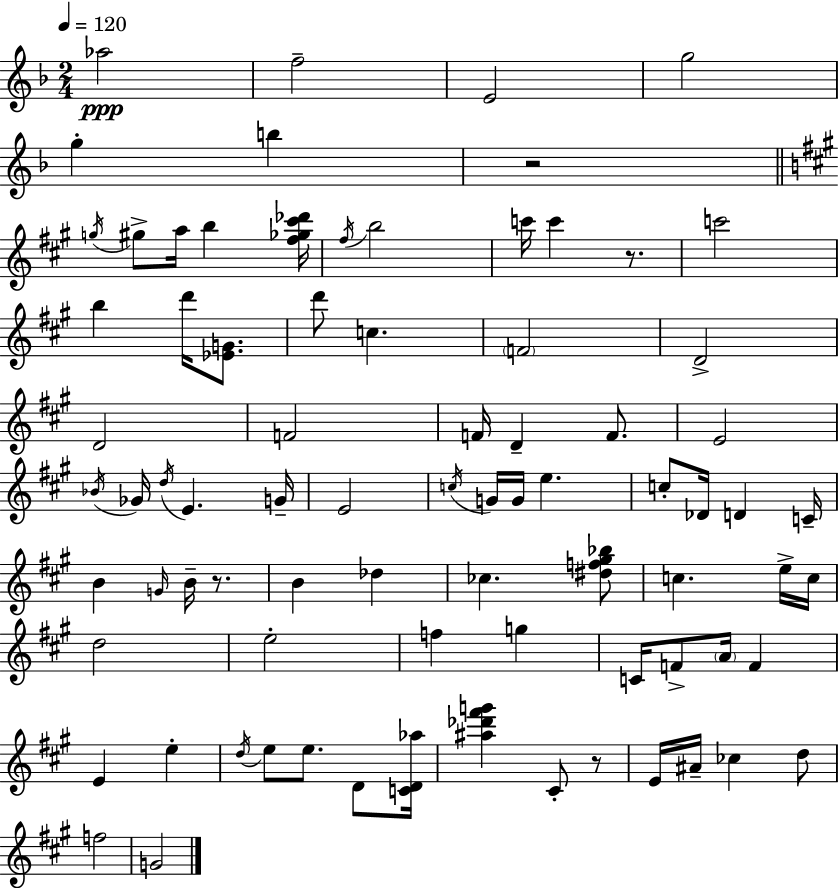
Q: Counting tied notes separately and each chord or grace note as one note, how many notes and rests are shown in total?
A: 80